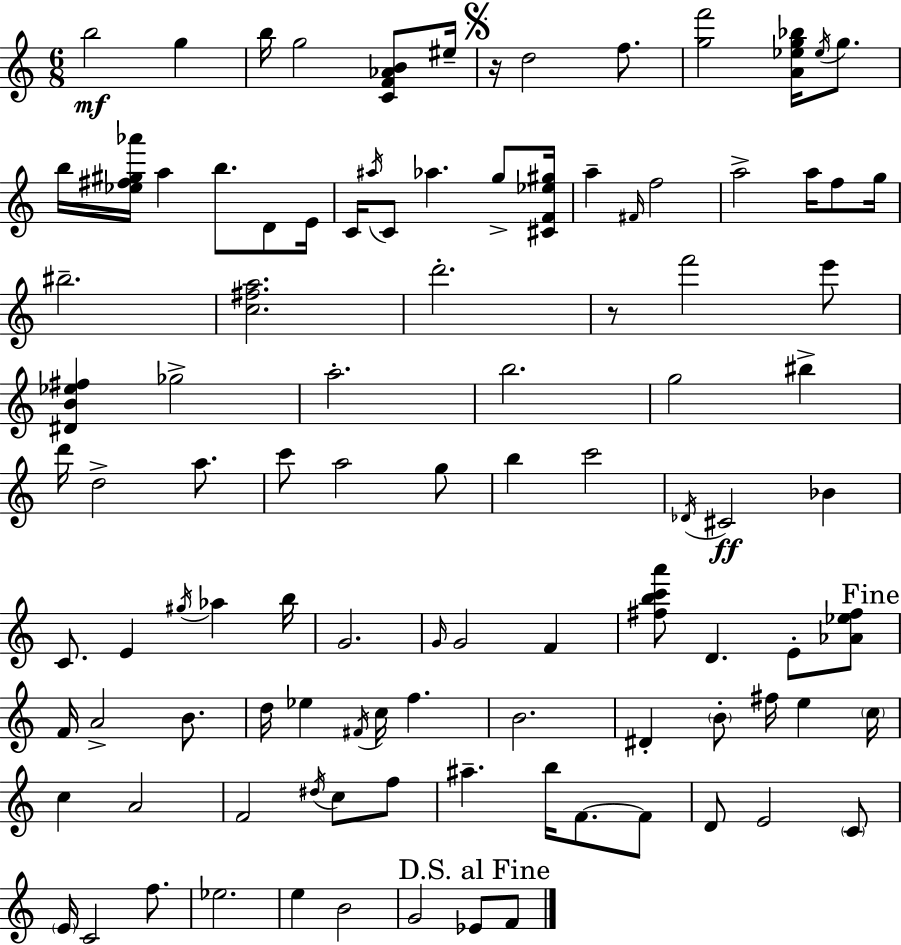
{
  \clef treble
  \numericTimeSignature
  \time 6/8
  \key c \major
  b''2\mf g''4 | b''16 g''2 <c' f' aes' b'>8 eis''16-- | \mark \markup { \musicglyph "scripts.segno" } r16 d''2 f''8. | <g'' f'''>2 <a' ees'' g'' bes''>16 \acciaccatura { ees''16 } g''8. | \break b''16 <ees'' fis'' gis'' aes'''>16 a''4 b''8. d'8 e'16 | c'16 \acciaccatura { ais''16 } c'8 aes''4. g''8-> <cis' f' ees'' gis''>16 | a''4-- \grace { fis'16 } f''2 | a''2-> a''16 f''8 g''16 | \break bis''2.-- | <c'' fis'' a''>2. | d'''2.-. | r8 f'''2 e'''8 | \break <dis' b' ees'' fis''>4 ges''2-> | a''2.-. | b''2. | g''2 bis''4-> | \break d'''16 d''2-> a''8. | c'''8 a''2 g''8 | b''4 c'''2 | \acciaccatura { des'16 }\ff cis'2 bes'4 | \break c'8. e'4 \acciaccatura { gis''16 } aes''4 b''16 | g'2. | \grace { g'16 } g'2 f'4 | <fis'' b'' c''' a'''>8 d'4. e'8-. <aes' ees'' fis''>8 | \break \once \override Score.RehearsalMark.break-visibility = #begin-of-line-invisible \once \override Score.RehearsalMark.self-alignment-X = #RIGHT \mark "Fine" f'16 a'2-> b'8. | d''16 ees''4 \acciaccatura { fis'16 } c''16 f''4. | b'2. | dis'4-. \parenthesize b'8-. fis''16 e''4 \parenthesize c''16 | \break c''4 a'2 | f'2 \acciaccatura { dis''16 } c''8 f''8 | ais''4.-- b''16 f'8.~ f'8 | d'8 e'2 \parenthesize c'8 | \break \parenthesize e'16 c'2 f''8. | ees''2. | e''4 b'2 | g'2 ees'8 f'8 | \break \once \override Score.RehearsalMark.break-visibility = #begin-of-line-invisible \once \override Score.RehearsalMark.self-alignment-X = #RIGHT \mark "D.S. al Fine" \bar "|."
}